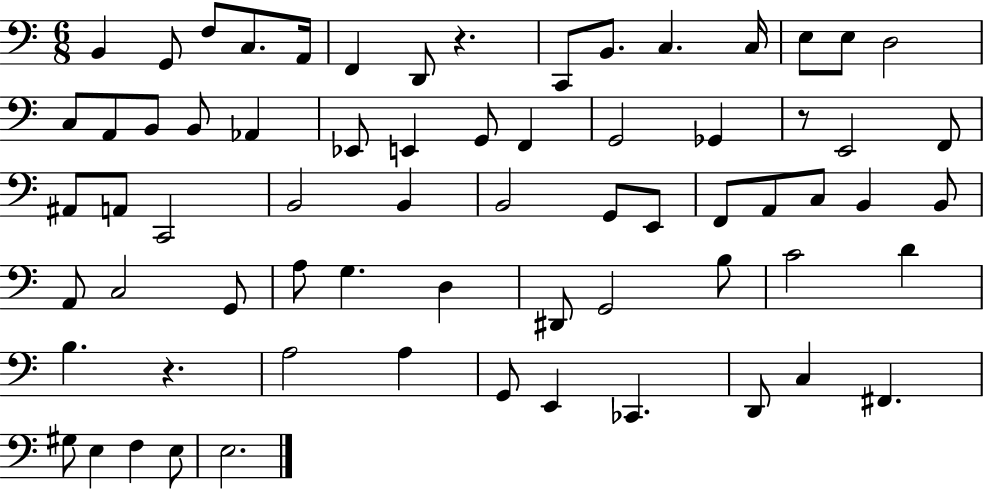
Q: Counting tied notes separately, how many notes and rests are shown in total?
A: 68